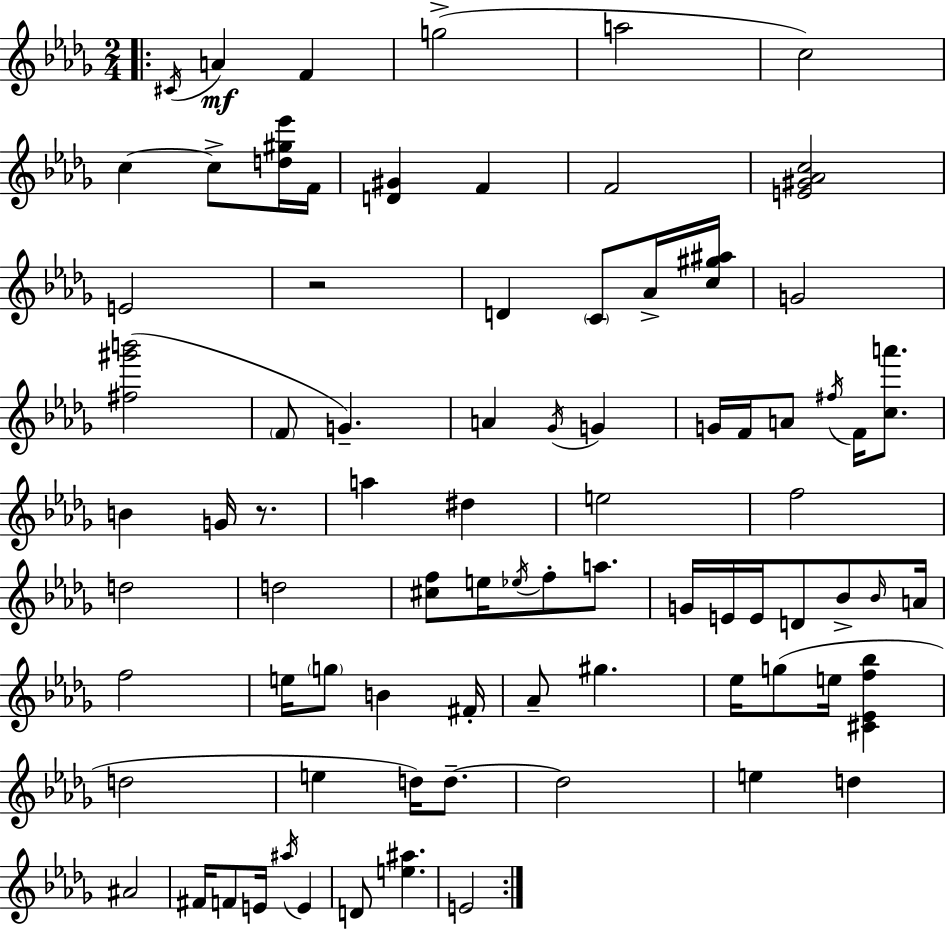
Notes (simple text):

{C#4/s} A4/q F4/q G5/h A5/h C5/h C5/q C5/e [D5,G#5,Eb6]/s F4/s [D4,G#4]/q F4/q F4/h [E4,G#4,Ab4,C5]/h E4/h R/h D4/q C4/e Ab4/s [C5,G#5,A#5]/s G4/h [F#5,G#6,B6]/h F4/e G4/q. A4/q {Gb4/s} G4/q G4/s F4/s A4/e {F#5/s} F4/s [C5,A6]/e. B4/q G4/s R/e. A5/q D#5/q E5/h F5/h D5/h D5/h [C#5,F5]/e E5/s {Eb5/s} F5/e A5/e. G4/s E4/s E4/s D4/e Bb4/e {Bb4/s} A4/s F5/h E5/s G5/e B4/q F#4/s Ab4/e G#5/q. Eb5/s G5/e E5/s [C#4,Eb4,F5,Bb5]/q D5/h E5/q D5/s D5/e. D5/h E5/q D5/q A#4/h F#4/s F4/e E4/s {A#5/s} E4/q D4/e [E5,A#5]/q. E4/h